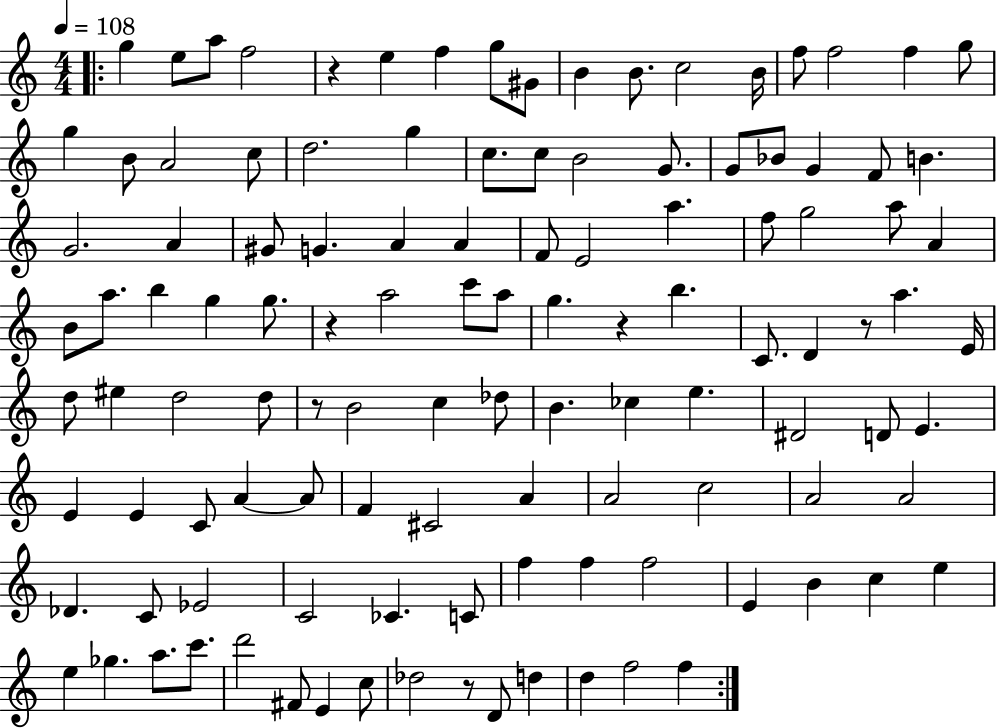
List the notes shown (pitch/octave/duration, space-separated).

G5/q E5/e A5/e F5/h R/q E5/q F5/q G5/e G#4/e B4/q B4/e. C5/h B4/s F5/e F5/h F5/q G5/e G5/q B4/e A4/h C5/e D5/h. G5/q C5/e. C5/e B4/h G4/e. G4/e Bb4/e G4/q F4/e B4/q. G4/h. A4/q G#4/e G4/q. A4/q A4/q F4/e E4/h A5/q. F5/e G5/h A5/e A4/q B4/e A5/e. B5/q G5/q G5/e. R/q A5/h C6/e A5/e G5/q. R/q B5/q. C4/e. D4/q R/e A5/q. E4/s D5/e E#5/q D5/h D5/e R/e B4/h C5/q Db5/e B4/q. Cb5/q E5/q. D#4/h D4/e E4/q. E4/q E4/q C4/e A4/q A4/e F4/q C#4/h A4/q A4/h C5/h A4/h A4/h Db4/q. C4/e Eb4/h C4/h Cb4/q. C4/e F5/q F5/q F5/h E4/q B4/q C5/q E5/q E5/q Gb5/q. A5/e. C6/e. D6/h F#4/e E4/q C5/e Db5/h R/e D4/e D5/q D5/q F5/h F5/q